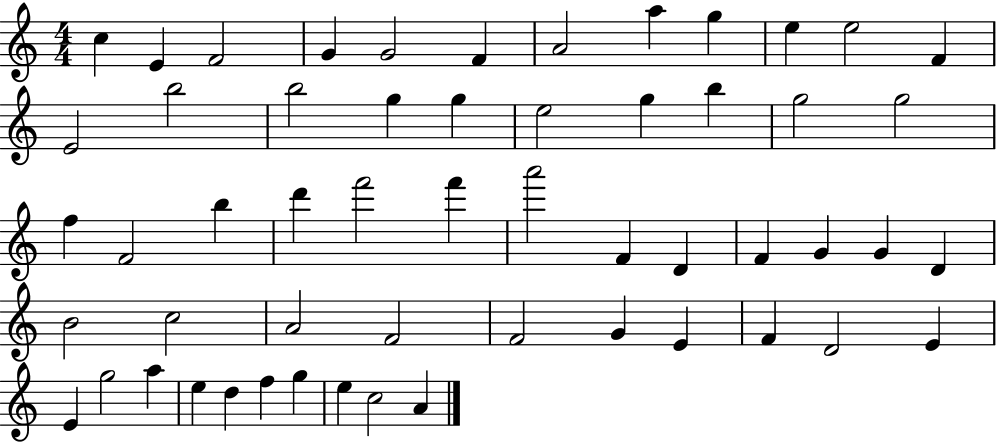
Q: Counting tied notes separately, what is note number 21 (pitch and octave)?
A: G5